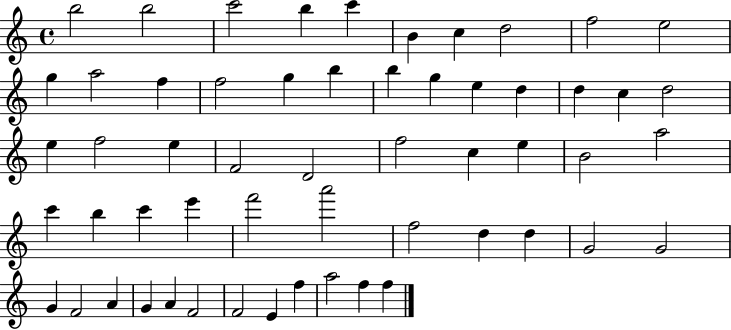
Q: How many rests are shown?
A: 0